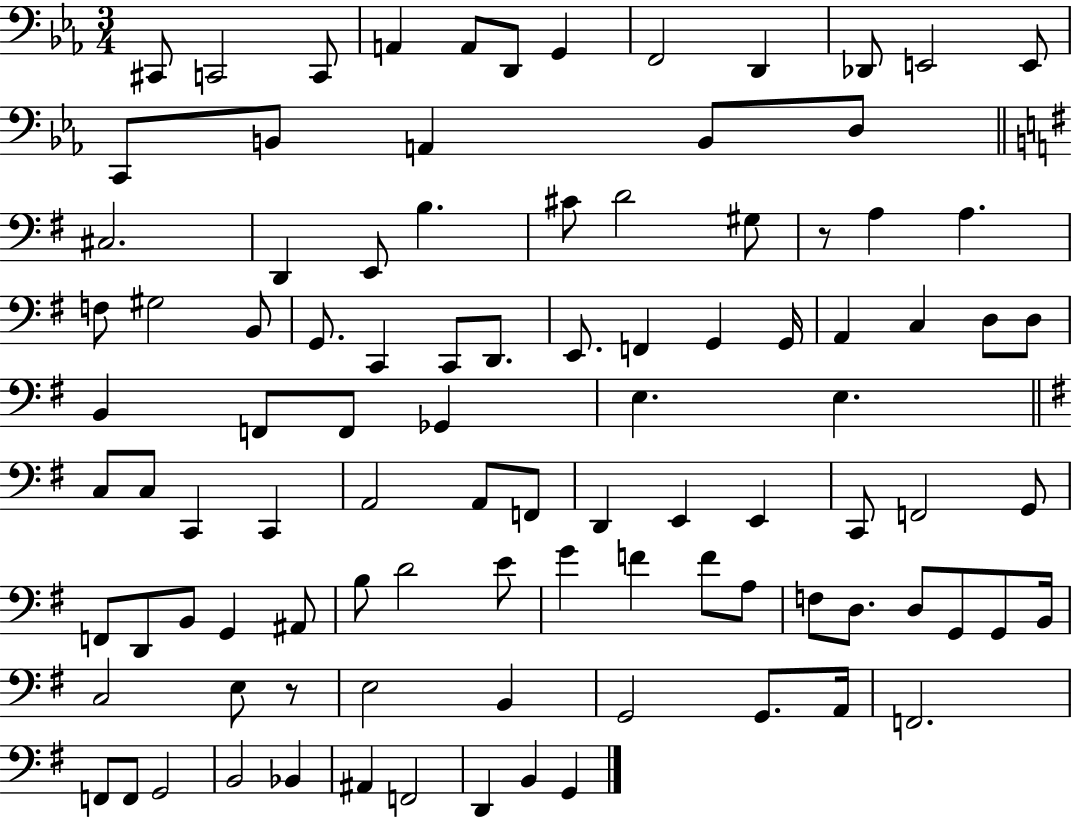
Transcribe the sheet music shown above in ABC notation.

X:1
T:
M:3/4
L:1/8
K:Eb clef=bass
^C,, =C,,4 =C,, | =A,,2 =A,, D,, G,,2 | F,,4 D,,2 | _D,, =E,,4 =E,, |
C,, =B,, =A,,2 =B,, D, ||
K:G clef=bass
^C,6 | D,,2 E,, B,3 | ^C D4 ^G, | z A,2 A,3 |
=F, ^G,4 B,, | G,,3/2 C,,2 C,, D,,3/2 | E,,3/2 =F,,2 G,,2 G,,/2 | A,,2 C,2 D, D, |
B,,2 =F,, =F,, _G,,2 | E,3 E,3 ||
K:Em clef=bass
C, C, C,,2 C,,2 | A,,4 A,, =F,, | D,,2 E,,2 E,,2 | C,, =F,,4 G,, |
=F,, D,, B,, G,,2 ^A,, | B, D4 E | G2 =F2 =F A, | =F, D,3/2 D, G,, G,, B,,/2 |
C,4 E, z | E,4 B,,2 | G,,4 G,,3/2 A,,/2 | =F,,6 |
=F,, =F,, G,,4 | B,,4 _B,,2 | ^A,,2 =F,,4 | D,,2 B,,2 G,,2 |]